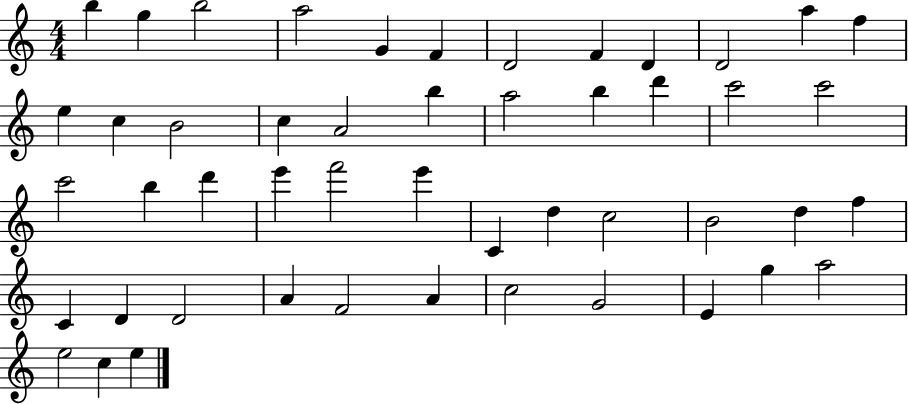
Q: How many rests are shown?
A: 0